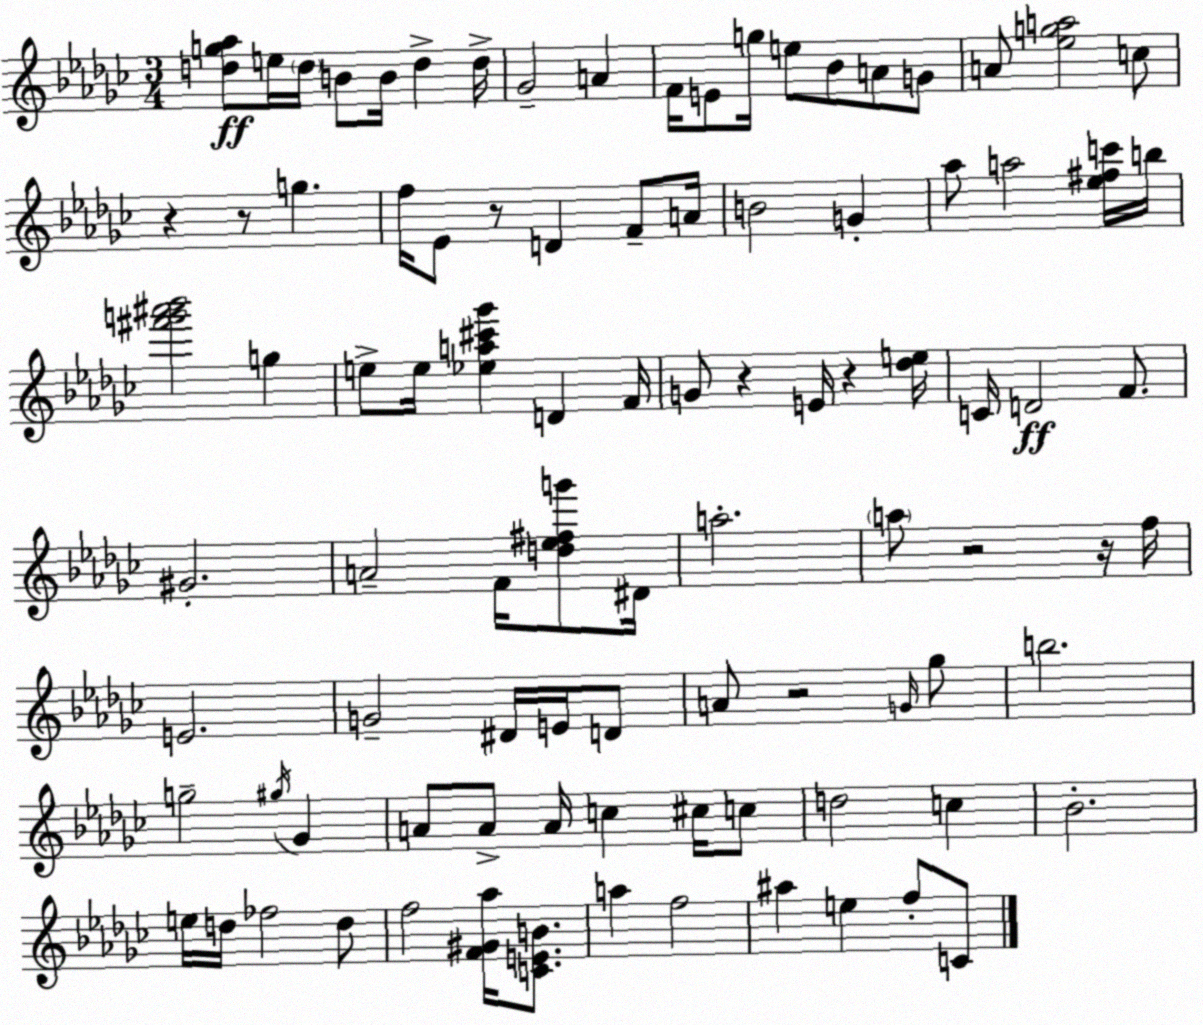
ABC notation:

X:1
T:
M:3/4
L:1/8
K:Ebm
!ff![=d=ga] =e/2 =d/2 =B =B/2 !accent!=d2 !accent!=d/2 | !tenuto!G4 =A2 | F/2 =E =g/2 =e B =A =G | =A [e=g=a]4 =c |
z2 z =g3 | f/2 E z =D2 !tenuto!F =A/2 | =B4 .=G2 | a =a4 [e^f=c']/2 =b/2 |
[^f'=g'^a'b']4 =g2 | !accent!=e =e/2 [_e=a^c'g']2 =D2 F/2 | =G z2 =E/2 z2 [d=e]/2 | =C/2 !ff!=D4 F3/2 |
.^G6 | !tenuto!=A4 F/2 [=de^f=g'] ^D/2 | .=a6 | =a z4 z/2 f/2 |
=E6 | !tenuto!=G4 ^D/2 =E/2 =D | =A z4 {=G/2} _g | =b6 |
!tenuto!=g4 {/^g/2} _G2 | =A !accent!=A =A/2 =c2 ^c/2 =c | =d4 =c2 | .B6 |
=e/2 =d/2 _f4 =d | f4 [F^Ga]/2 [=C=E=B]3/2 | =a2 f4 | ^a2 =e2 .f =C |]